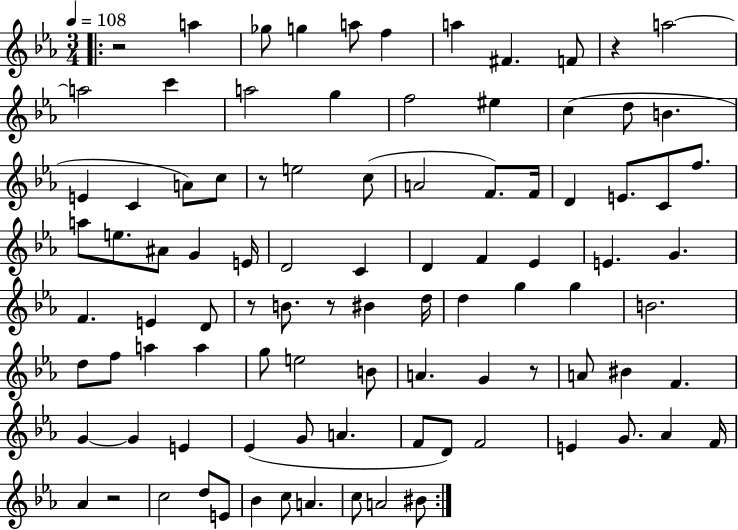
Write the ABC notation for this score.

X:1
T:
M:3/4
L:1/8
Q:1/4=108
K:Eb
|: z4 =a2 | _g =g2 =a f2 | =a2 ^F3 =F | z2 =a4- |
=a4 c'2 | =a4 g2 | f4 ^e2 | (c2 d =B3 |
=E2 C2 =A) c | z =e4 (c | =A4 F3/2) F/2 | D2 =E3/2 C f3/2 |
=a =e3/2 ^A G2 =E/2 | D4 C2 | D2 F2 E2 | =E3 G3 |
F3 =E2 D | z =B3/2 z ^B2 d/2 | d2 g2 g2 | =B6 |
d f =a2 =a2 | g =e4 =B | =A3 G2 z | =A ^B2 F3 |
G2- G2 =E2 | (E2 G =A3 | F D) F4 | =E2 G3/2 A2 F/2 |
A2 z4 | c4 d =E | B2 c =A3 | c =A4 ^B :|